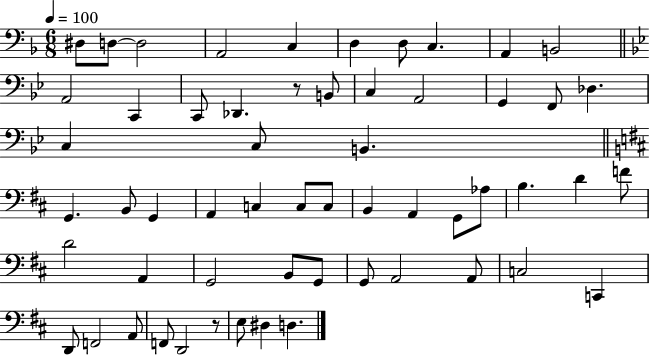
X:1
T:
M:6/8
L:1/8
Q:1/4=100
K:F clef=bass
^D, =D,- =D,4 | A,,4 C,2 | D,2 D, C,3 | A,,2 =B,,4 ||
K:Gm clef=bass
A,,4 C,,2 | C,, _D,,3 z =B,, | C,2 A,,4 | G,,2 F,, _D,3 |
C,2 C, =B,,3 ||
K:Bm clef=bass
G,,3 B,, G,,2 | A,,2 =C,2 =C, =C, | B,,2 A,,2 G,, _A, | B,3 D2 =F |
D4 A,,2 | G,,4 B,, G,, | G,, A,,4 A,, | =C,4 =C,,2 |
D,, =F,,4 A,, | =F,, D,,4 z | E, ^D,2 =D,3 |]